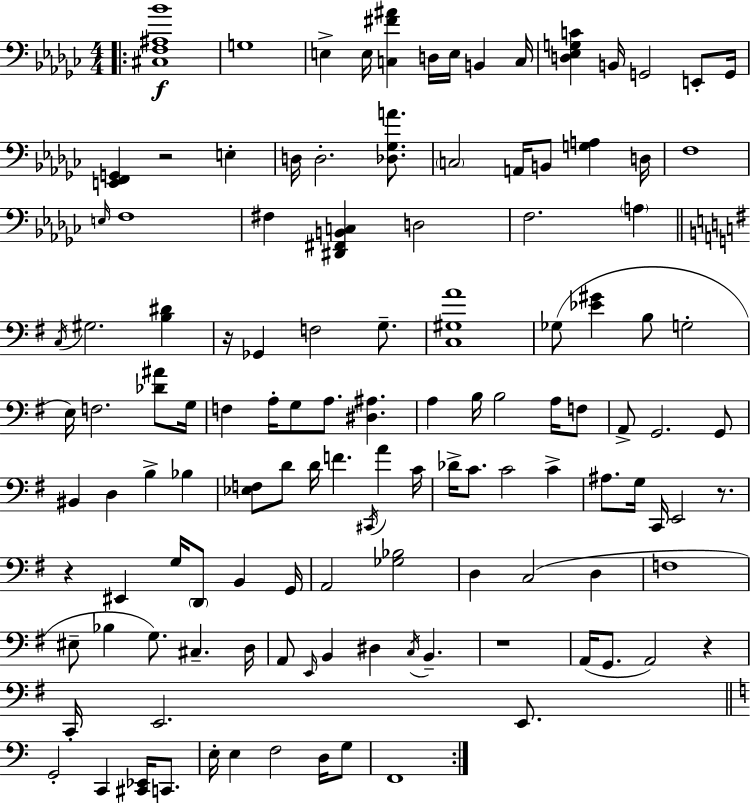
{
  \clef bass
  \numericTimeSignature
  \time 4/4
  \key ees \minor
  \repeat volta 2 { \bar ".|:" <cis f ais bes'>1\f | g1 | e4-> e16 <c fis' ais'>4 d16 e16 b,4 c16 | <d ees g c'>4 b,16 g,2 e,8-. g,16 | \break <e, f, g,>4 r2 e4-. | d16 d2.-. <des ges a'>8. | \parenthesize c2 a,16 b,8 <g a>4 d16 | f1 | \break \grace { e16 } f1 | fis4 <dis, fis, b, c>4 d2 | f2. \parenthesize a4 | \bar "||" \break \key g \major \acciaccatura { c16 } gis2. <b dis'>4 | r16 ges,4 f2 g8.-- | <c gis a'>1 | ges8( <ees' gis'>4 b8 g2-. | \break e16) f2. <des' ais'>8 g16 | f4 a16-. g8 a8. <dis ais>4. | a4 b16 b2 a16 f8 | a,8-> g,2. g,8 | \break bis,4 d4 b4-> bes4 | <ees f>8 d'8 d'16 f'4. \acciaccatura { cis,16 } a'4 c'16 | des'16-> c'8. c'2 c'4-> | ais8. g16 c,16 e,2 r8. | \break r4 eis,4 g16 \parenthesize d,8 b,4 g,16 | a,2 <ges bes>2 | d4 c2( d4 | f1 | \break eis8-- bes4 g8.) cis4.-- d16 | a,8 \grace { e,16 } b,4 dis4 \acciaccatura { c16 } b,4.-- | r1 | a,16( g,8. a,2) r4 | \break c,16-. e,2. e,8. | \bar "||" \break \key c \major g,2-. c,4 <cis, ees,>16 c,8. | e16-. e4 f2 d16 g8 | f,1 | }
}